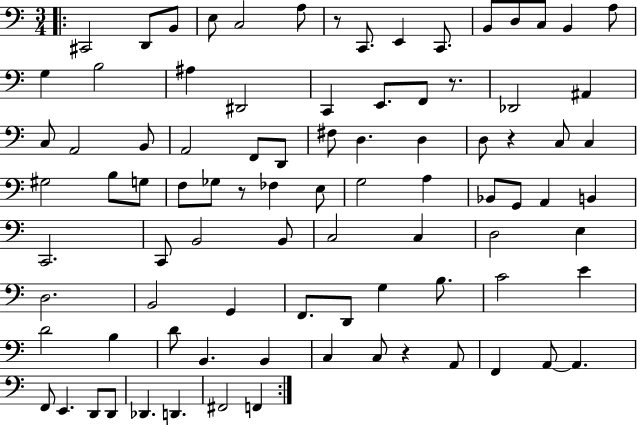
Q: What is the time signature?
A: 3/4